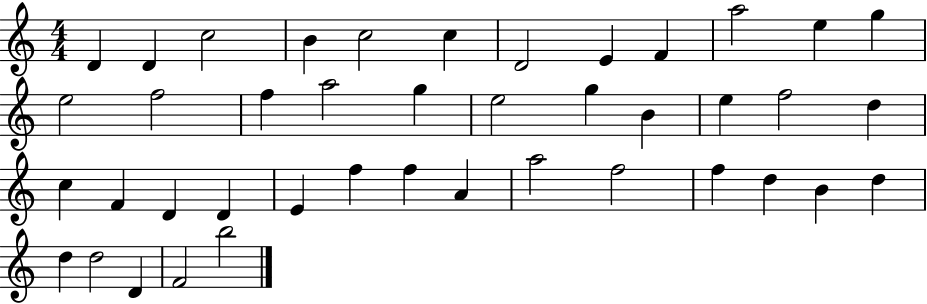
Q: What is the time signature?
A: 4/4